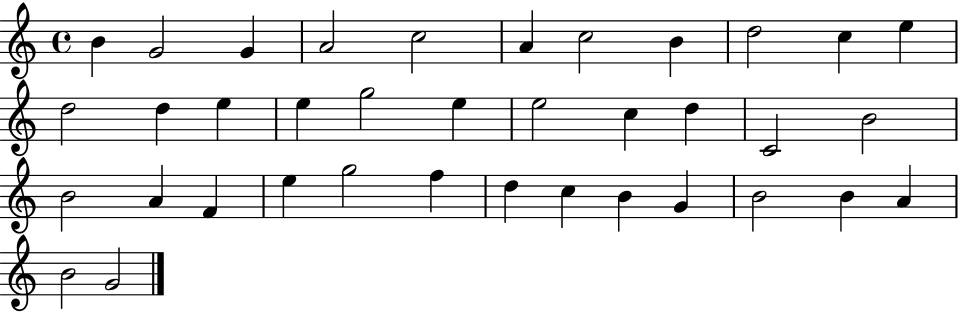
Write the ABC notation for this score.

X:1
T:
M:C
L:1/8
K:C
B2 G4 G2 | A4 c4 | A2 c4 B2 | d4 c2 e2 |
d4 d2 e2 | e2 g4 e2 | e4 c2 d2 | C4 B4 |
B4 A2 F2 | e2 g4 f2 | d2 c2 B2 G2 | B4 B2 A2 |
B4 G4 |]